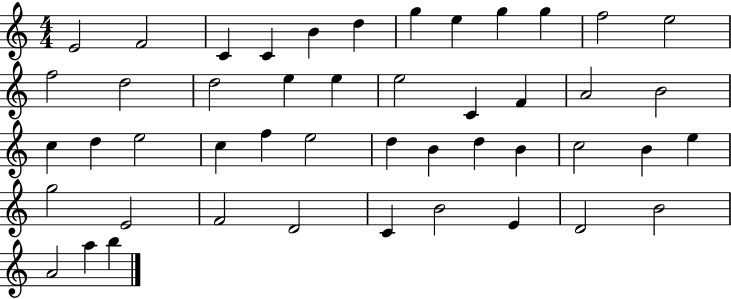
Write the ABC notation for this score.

X:1
T:
M:4/4
L:1/8
K:C
E4 F4 | C2 C2 B2 d2 | g2 e2 g2 g2 | f4 e4 |
f4 d4 | d4 e2 e2 | e4 C2 F2 | A4 B4 |
c2 d2 e4 | c2 f2 e4 | d2 B2 d2 B2 | c4 B2 e2 |
g4 E4 | F4 D4 | C2 B4 E2 | D4 B4 |
A4 a2 b2 |]